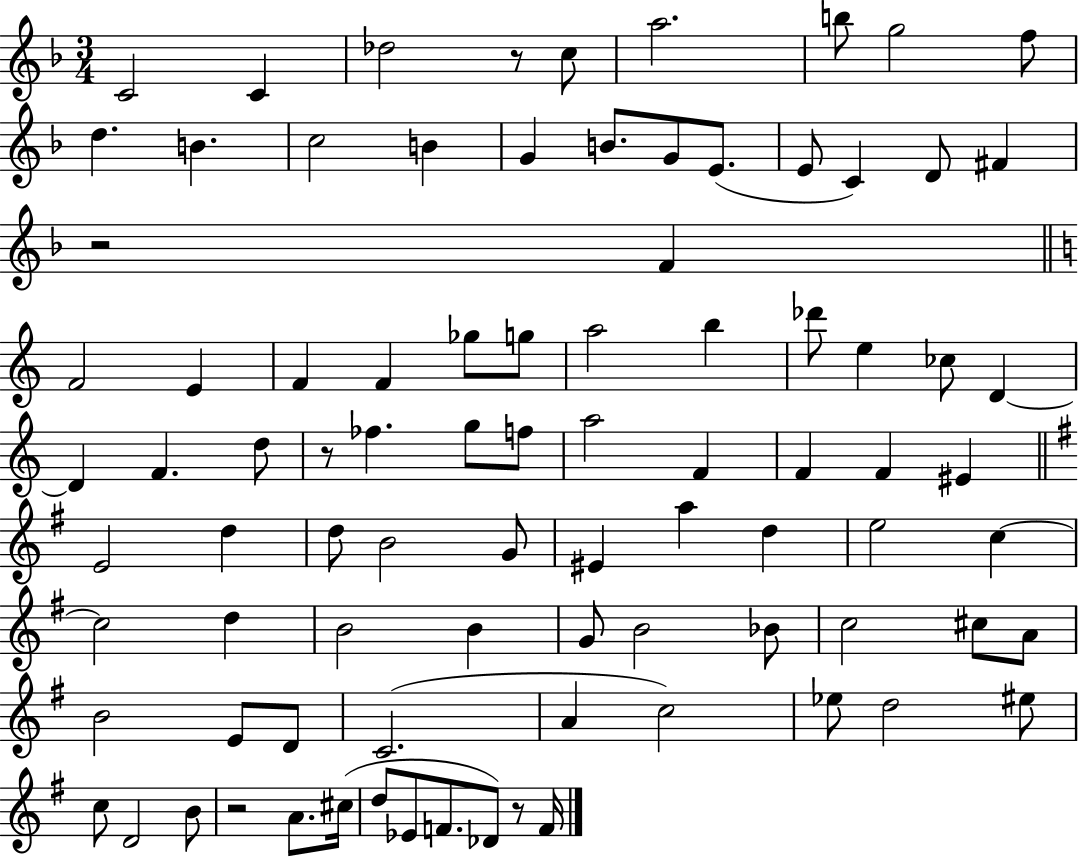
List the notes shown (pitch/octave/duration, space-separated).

C4/h C4/q Db5/h R/e C5/e A5/h. B5/e G5/h F5/e D5/q. B4/q. C5/h B4/q G4/q B4/e. G4/e E4/e. E4/e C4/q D4/e F#4/q R/h F4/q F4/h E4/q F4/q F4/q Gb5/e G5/e A5/h B5/q Db6/e E5/q Cb5/e D4/q D4/q F4/q. D5/e R/e Fb5/q. G5/e F5/e A5/h F4/q F4/q F4/q E#4/q E4/h D5/q D5/e B4/h G4/e E#4/q A5/q D5/q E5/h C5/q C5/h D5/q B4/h B4/q G4/e B4/h Bb4/e C5/h C#5/e A4/e B4/h E4/e D4/e C4/h. A4/q C5/h Eb5/e D5/h E#5/e C5/e D4/h B4/e R/h A4/e. C#5/s D5/e Eb4/e F4/e. Db4/e R/e F4/s